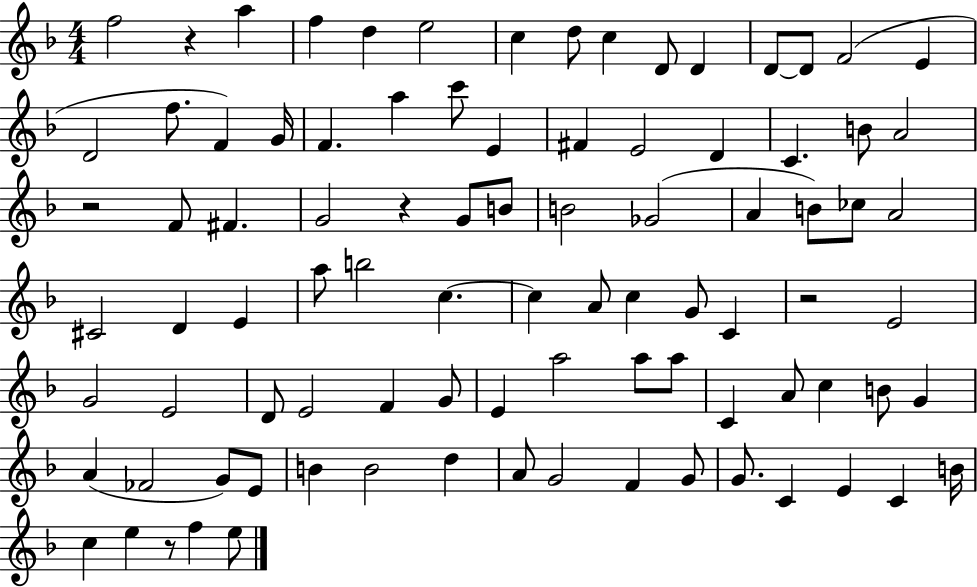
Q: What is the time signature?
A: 4/4